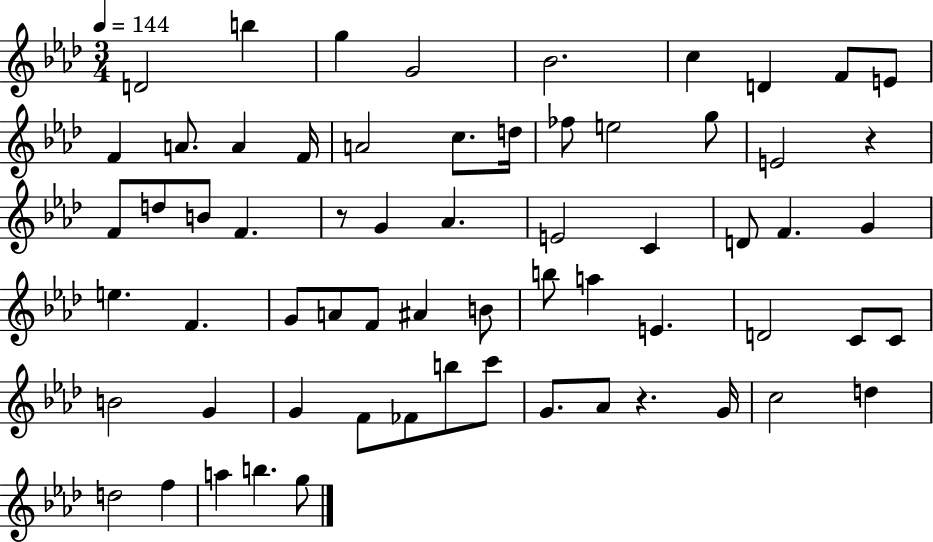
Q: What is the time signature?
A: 3/4